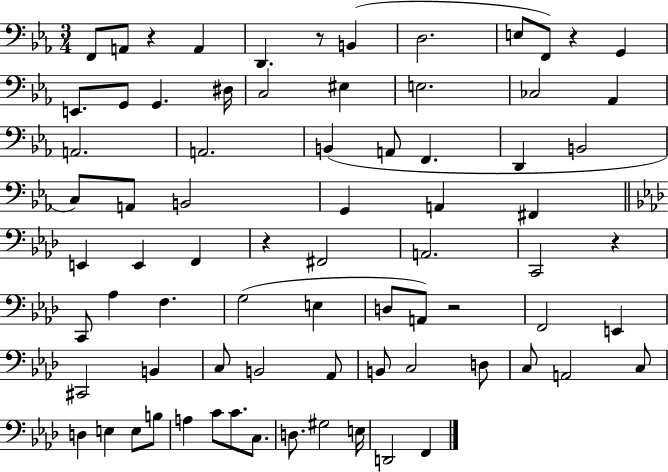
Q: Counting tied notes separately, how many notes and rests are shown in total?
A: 76